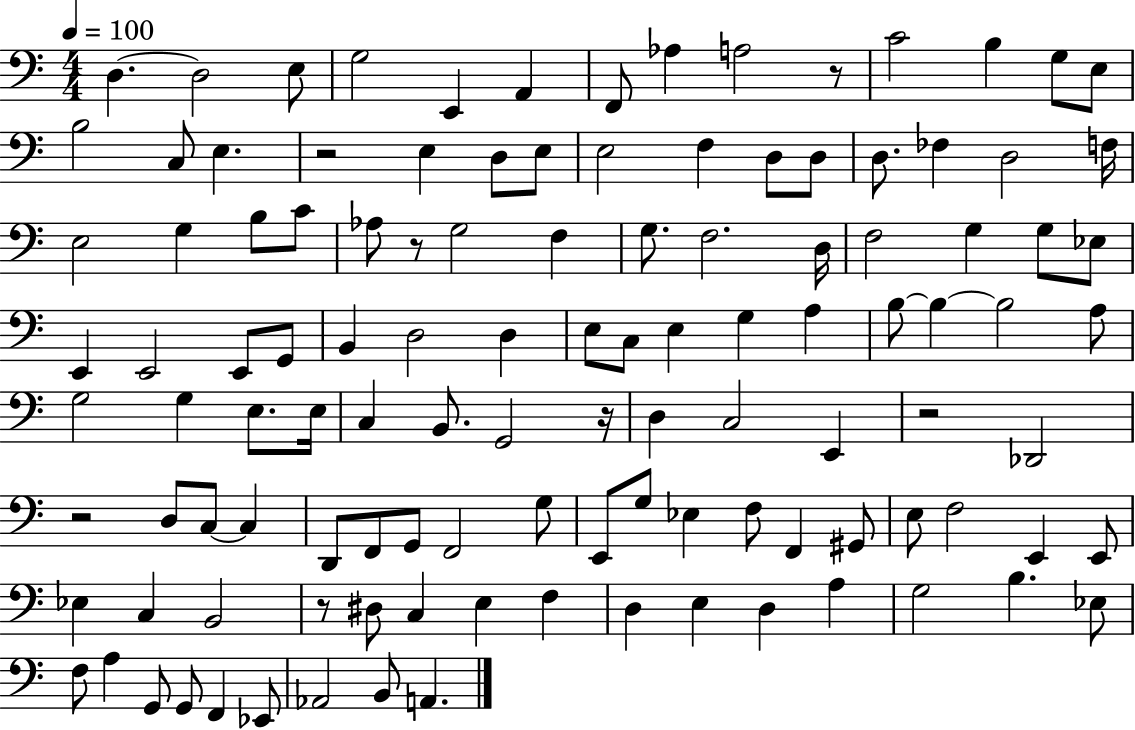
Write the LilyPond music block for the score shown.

{
  \clef bass
  \numericTimeSignature
  \time 4/4
  \key c \major
  \tempo 4 = 100
  d4.~ d2 e8 | g2 e,4 a,4 | f,8 aes4 a2 r8 | c'2 b4 g8 e8 | \break b2 c8 e4. | r2 e4 d8 e8 | e2 f4 d8 d8 | d8. fes4 d2 f16 | \break e2 g4 b8 c'8 | aes8 r8 g2 f4 | g8. f2. d16 | f2 g4 g8 ees8 | \break e,4 e,2 e,8 g,8 | b,4 d2 d4 | e8 c8 e4 g4 a4 | b8~ b4~ b2 a8 | \break g2 g4 e8. e16 | c4 b,8. g,2 r16 | d4 c2 e,4 | r2 des,2 | \break r2 d8 c8~ c4 | d,8 f,8 g,8 f,2 g8 | e,8 g8 ees4 f8 f,4 gis,8 | e8 f2 e,4 e,8 | \break ees4 c4 b,2 | r8 dis8 c4 e4 f4 | d4 e4 d4 a4 | g2 b4. ees8 | \break f8 a4 g,8 g,8 f,4 ees,8 | aes,2 b,8 a,4. | \bar "|."
}